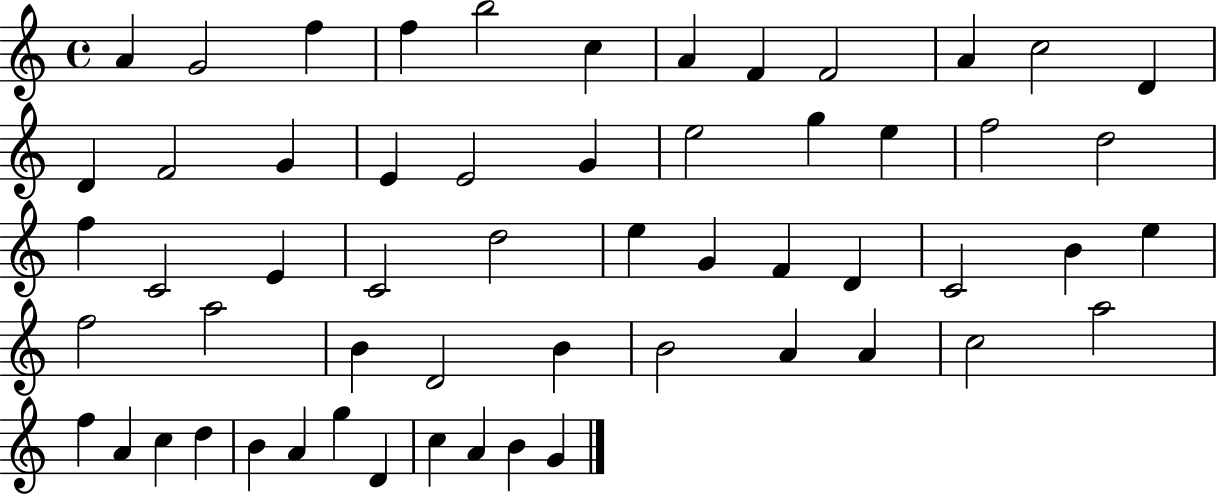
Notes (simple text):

A4/q G4/h F5/q F5/q B5/h C5/q A4/q F4/q F4/h A4/q C5/h D4/q D4/q F4/h G4/q E4/q E4/h G4/q E5/h G5/q E5/q F5/h D5/h F5/q C4/h E4/q C4/h D5/h E5/q G4/q F4/q D4/q C4/h B4/q E5/q F5/h A5/h B4/q D4/h B4/q B4/h A4/q A4/q C5/h A5/h F5/q A4/q C5/q D5/q B4/q A4/q G5/q D4/q C5/q A4/q B4/q G4/q